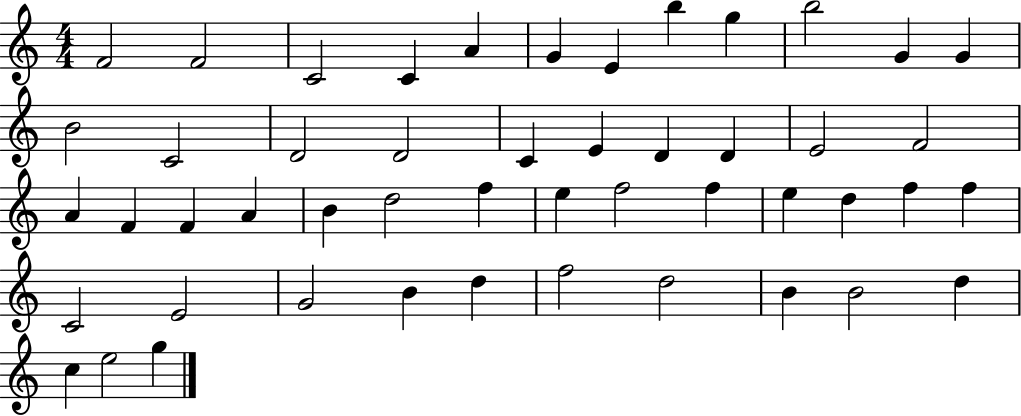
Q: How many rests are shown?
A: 0